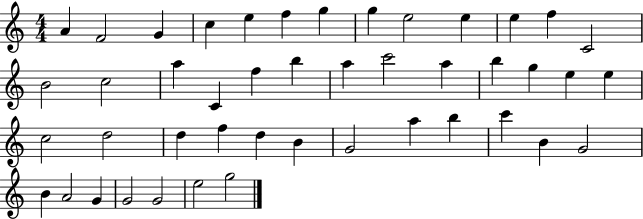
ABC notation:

X:1
T:
M:4/4
L:1/8
K:C
A2 F4 G2 | c2 e2 f2 g2 | g2 e4 e2 | e2 f2 C4 |
B4 c4 | a2 C2 f2 b2 | a2 c'4 a2 | b2 g2 e2 e2 |
c4 d4 | d2 f2 d2 B2 | G4 a2 b2 | c'2 B2 G4 |
B2 A4 G2 | G4 G4 | e4 g4 |]